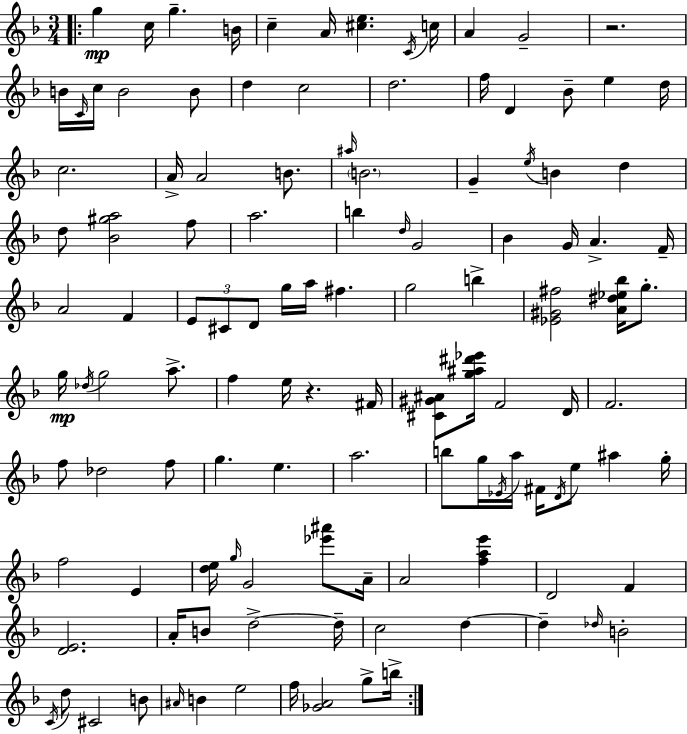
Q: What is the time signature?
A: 3/4